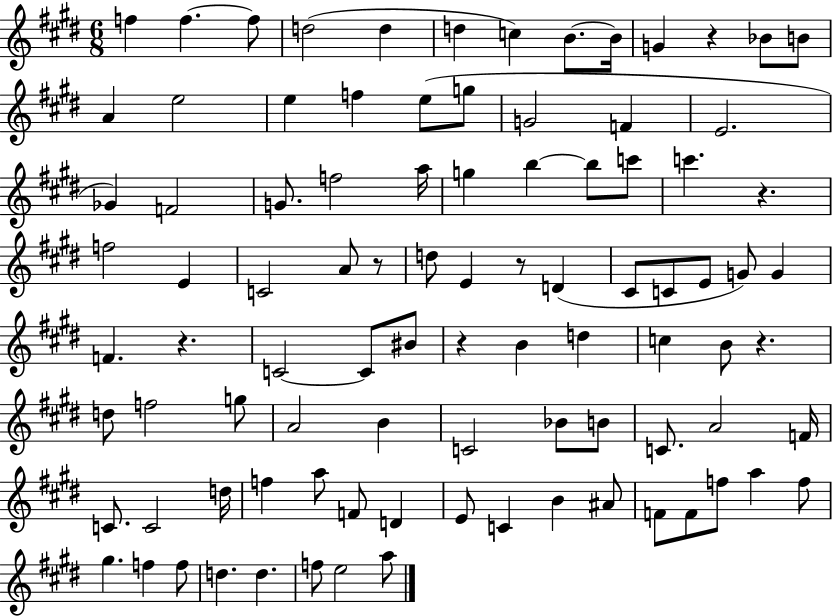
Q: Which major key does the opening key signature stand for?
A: E major